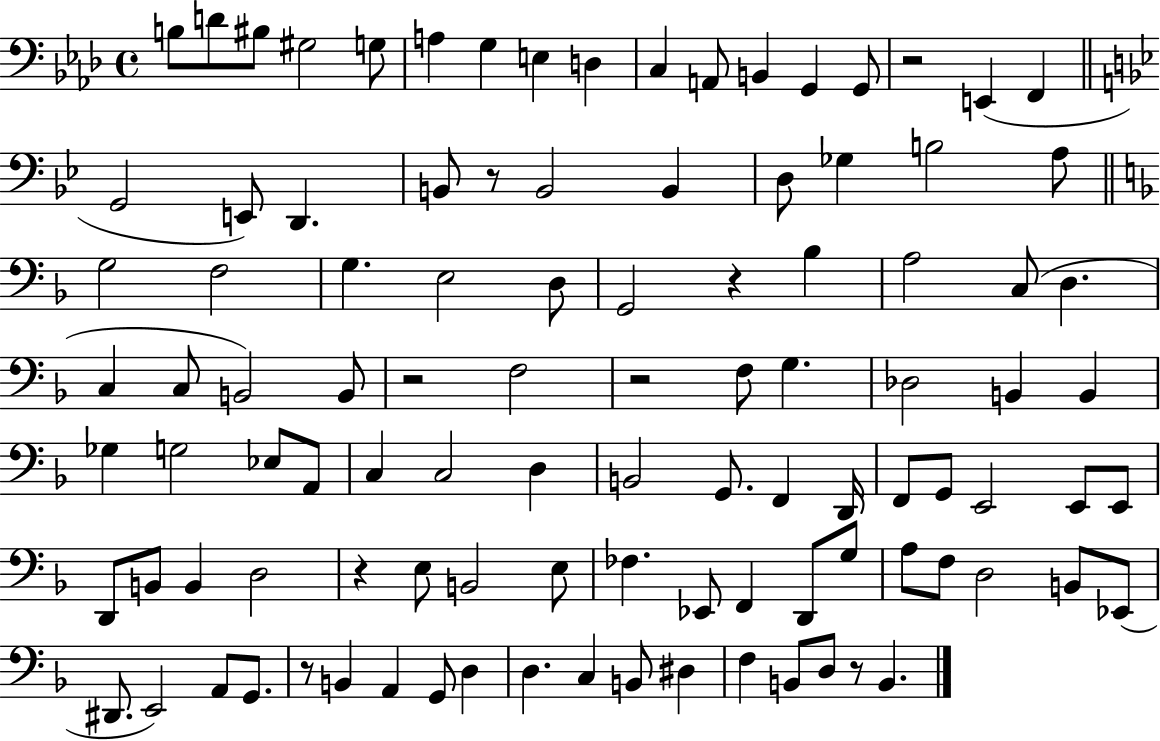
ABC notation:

X:1
T:
M:C
L:1/8
K:Ab clef=bass
=B, =D ^B, ^G,4 =G, | =A,2 G,2 =E,2 =D,2 | C,2 =A,, =B,,2 G,,2 G,, | z4 (=E,,2 F,,2 ||
K:Bb clef=bass
G,,4 =E,,) D,,3 | =B,, z =B,,4 =B,,2 | D, _G,2 =B,4 A, ||
K:F clef=bass
G,4 F,4 | G,3 E,4 D, | G,,4 z2 B,2 | A,4 (C, D,3 |
C,2 C, =B,,4) =B,, | z4 F,4 | z4 F, G,3 | _D,4 =B,,2 =B,,2 |
_G,2 =G,4 _E, A,, | C,2 C,4 D,2 | =B,,4 G,,3/2 F,,2 D,,/2 | F,, G,, E,,4 E,, E,, |
D,, =B,, =B,,2 D,4 | z2 E, =B,,4 E, | _F,3 _E,, =F,,2 D,, G, | A, F, D,4 =B,, (_E,, |
^D,,3/2 E,,4) A,, G,,3/2 | z =B,,2 A,,2 G,, D,2 | D,3 C,2 =B,, ^D,2 | F,2 =B,, D, z =B,,3 |]